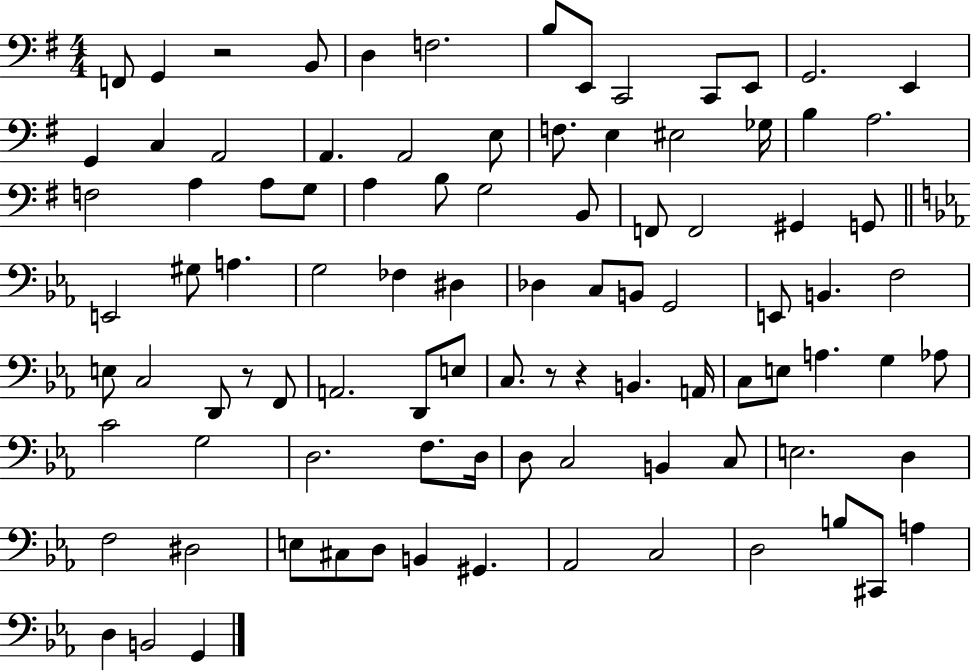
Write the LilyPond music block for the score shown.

{
  \clef bass
  \numericTimeSignature
  \time 4/4
  \key g \major
  f,8 g,4 r2 b,8 | d4 f2. | b8 e,8 c,2 c,8 e,8 | g,2. e,4 | \break g,4 c4 a,2 | a,4. a,2 e8 | f8. e4 eis2 ges16 | b4 a2. | \break f2 a4 a8 g8 | a4 b8 g2 b,8 | f,8 f,2 gis,4 g,8 | \bar "||" \break \key c \minor e,2 gis8 a4. | g2 fes4 dis4 | des4 c8 b,8 g,2 | e,8 b,4. f2 | \break e8 c2 d,8 r8 f,8 | a,2. d,8 e8 | c8. r8 r4 b,4. a,16 | c8 e8 a4. g4 aes8 | \break c'2 g2 | d2. f8. d16 | d8 c2 b,4 c8 | e2. d4 | \break f2 dis2 | e8 cis8 d8 b,4 gis,4. | aes,2 c2 | d2 b8 cis,8 a4 | \break d4 b,2 g,4 | \bar "|."
}